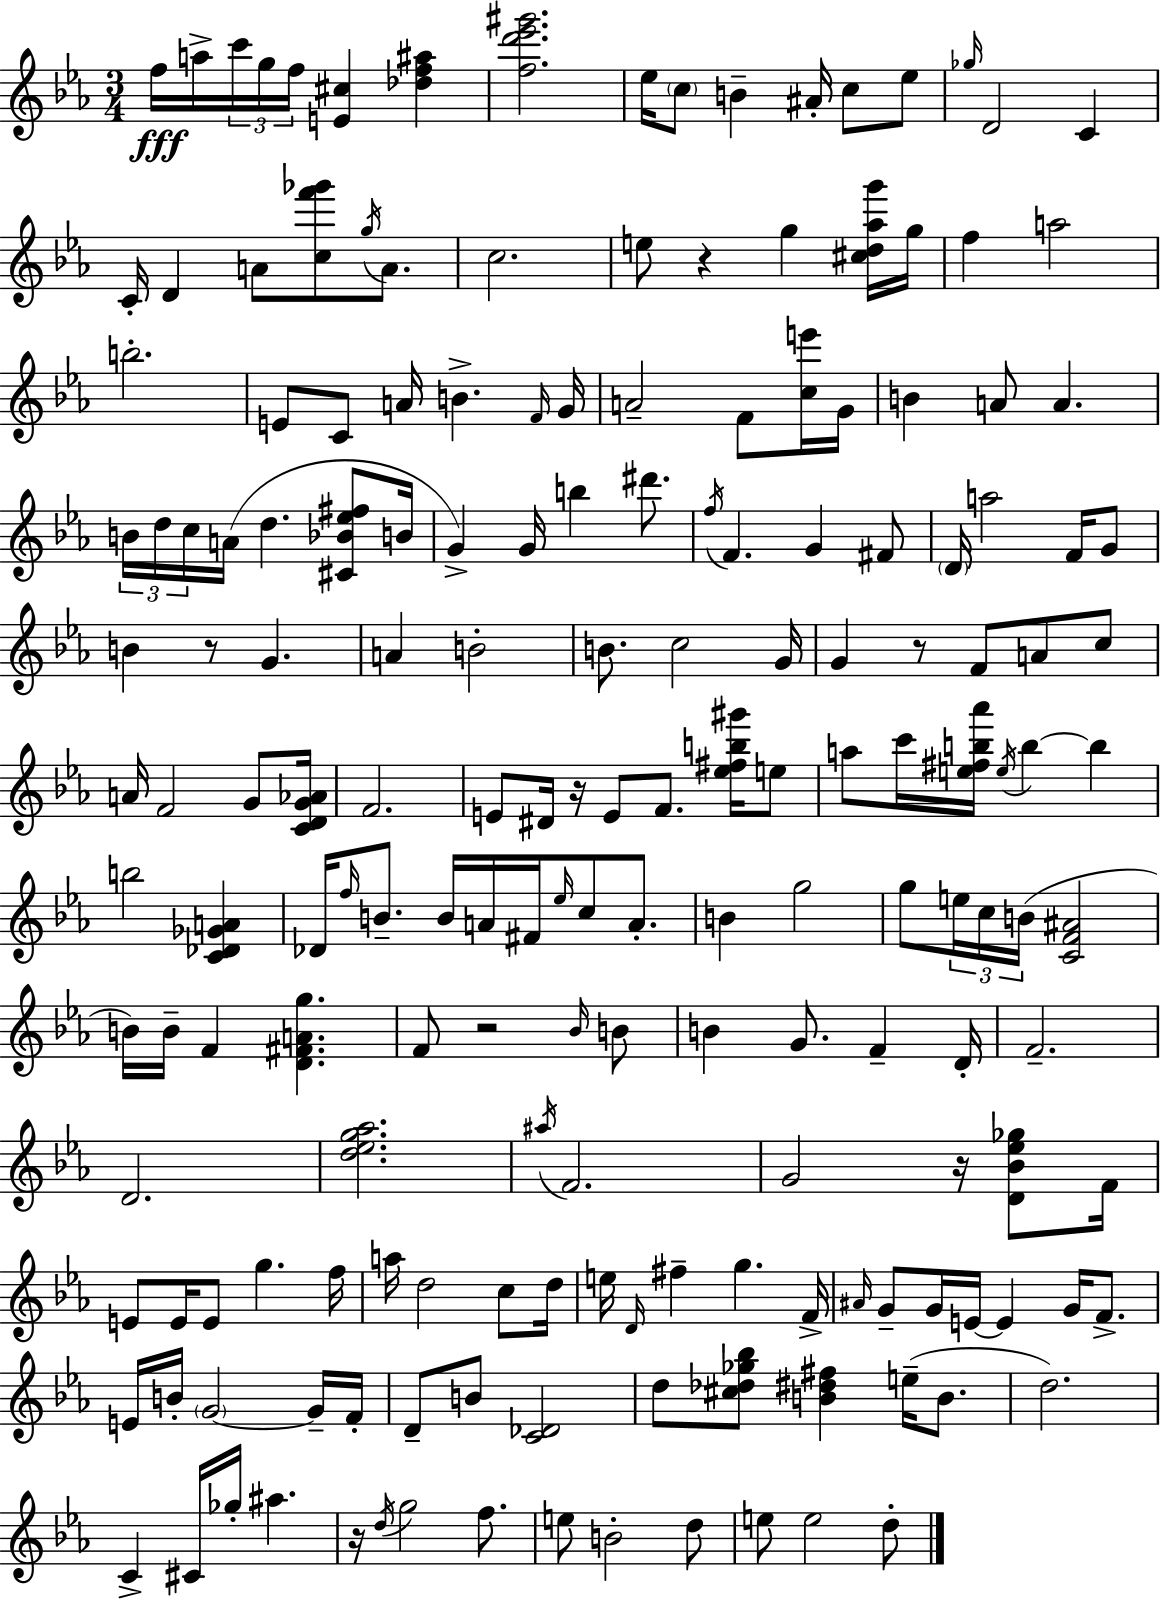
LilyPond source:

{
  \clef treble
  \numericTimeSignature
  \time 3/4
  \key ees \major
  f''16\fff a''16-> \tuplet 3/2 { c'''16 g''16 f''16 } <e' cis''>4 <des'' f'' ais''>4 | <f'' d''' ees''' gis'''>2. | ees''16 \parenthesize c''8 b'4-- ais'16-. c''8 ees''8 | \grace { ges''16 } d'2 c'4 | \break c'16-. d'4 a'8 <c'' f''' ges'''>8 \acciaccatura { g''16 } a'8. | c''2. | e''8 r4 g''4 <cis'' d'' aes'' g'''>16 g''16 | f''4 a''2 | \break b''2.-. | e'8 c'8 a'16 b'4.-> \grace { f'16 } g'16 | a'2-- f'8 <c'' e'''>16 g'16 | b'4 a'8 a'4. | \break \tuplet 3/2 { b'16 d''16 c''16 } a'16( d''4. <cis' bes' ees'' fis''>8 b'16 | g'4->) g'16 b''4 dis'''8. | \acciaccatura { f''16 } f'4. g'4 fis'8 | \parenthesize d'16 a''2 f'16 g'8 | \break b'4 r8 g'4. | a'4 b'2-. | b'8. c''2 g'16 | g'4 r8 f'8 a'8 c''8 | \break a'16 f'2 g'8 <c' d' g' aes'>16 | f'2. | e'8 dis'16 r16 e'8 f'8. <ees'' fis'' b'' gis'''>16 e''8 | a''8 c'''16 <e'' fis'' b'' aes'''>16 \acciaccatura { e''16 } b''4~ b''4 | \break b''2 <c' des' ges' a'>4 | des'16 \grace { f''16 } b'8.-- b'16 a'16 fis'16 \grace { ees''16 } c''8 a'8.-. | b'4 g''2 | g''8 \tuplet 3/2 { e''16 c''16 b'16( } <c' f' ais'>2 | \break b'16) b'16-- f'4 <d' fis' a' g''>4. | f'8 r2 \grace { bes'16 } b'8 | b'4 g'8. f'4-- d'16-. | f'2.-- | \break d'2. | <d'' ees'' g'' aes''>2. | \acciaccatura { ais''16 } f'2. | g'2 r16 <d' bes' ees'' ges''>8 f'16 | \break e'8 e'16 e'8 g''4. f''16 | a''16 d''2 c''8 d''16 | e''16 \grace { d'16 } fis''4-- g''4. f'16-> | \grace { ais'16 } g'8-- g'16 e'16~ e'4 g'16 f'8.-> | \break e'16 b'16-. \parenthesize g'2~ g'16-- f'16-. | d'8-- b'8 <c' des'>2 | d''8 <cis'' des'' ges'' bes''>8 <b' dis'' fis''>4 e''16--( b'8. | d''2.) | \break c'4-> cis'16 ges''16-. ais''4. | r16 \acciaccatura { d''16 } g''2 f''8. | e''8 b'2-. d''8 | e''8 e''2 d''8-. | \break \bar "|."
}